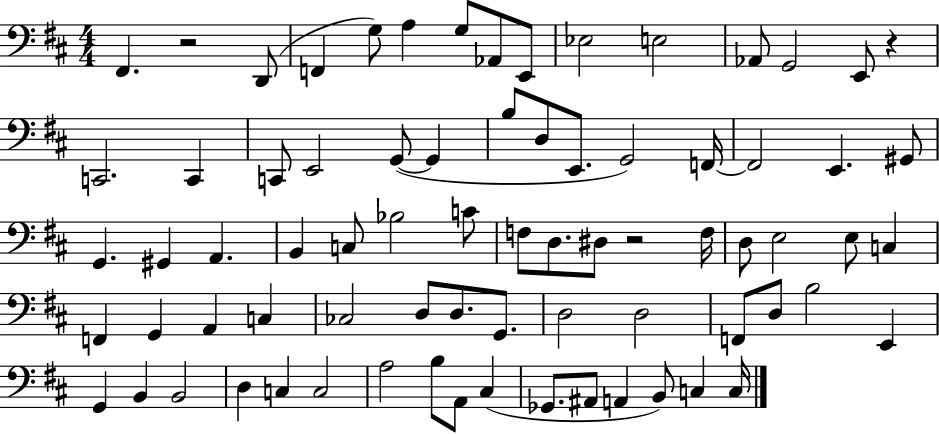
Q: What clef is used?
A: bass